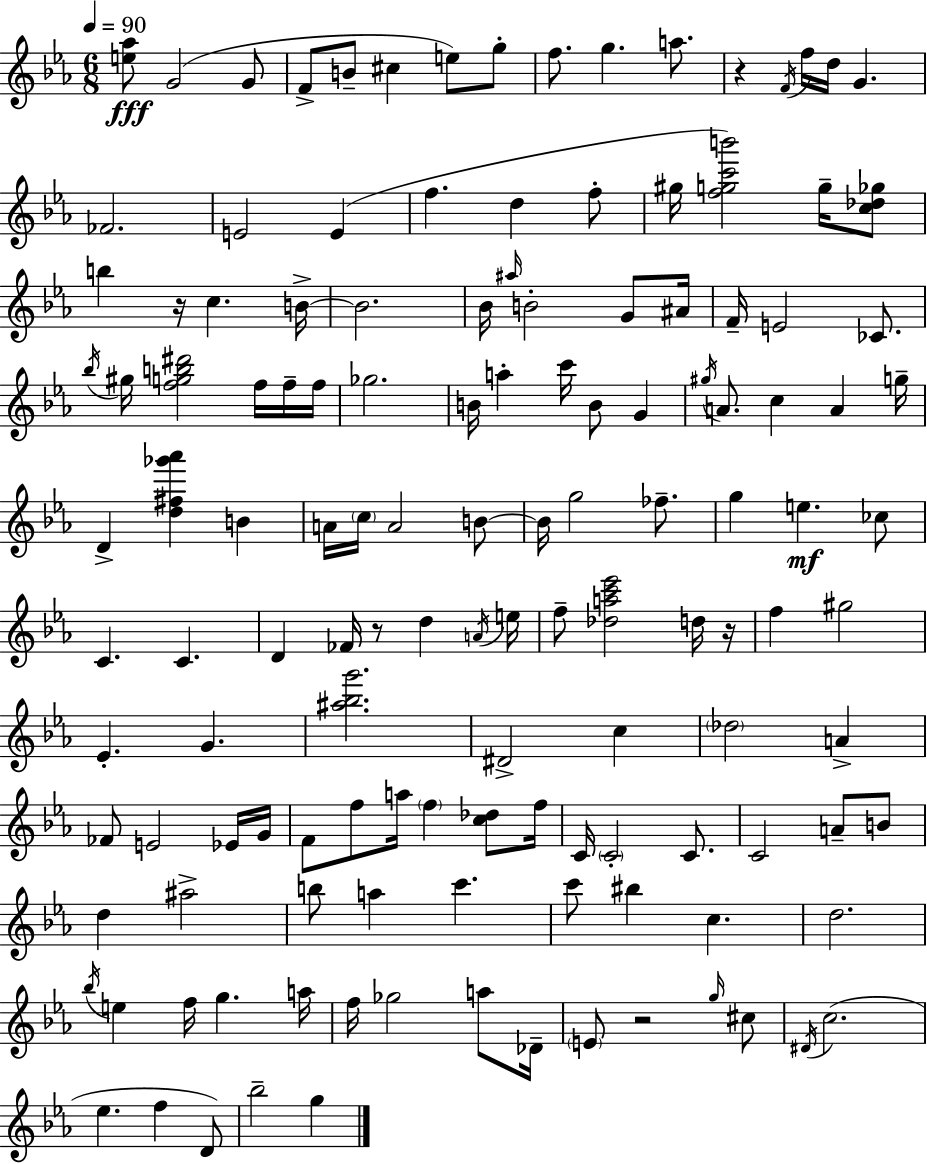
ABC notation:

X:1
T:
M:6/8
L:1/8
Q:1/4=90
K:Cm
!fff![=ea] (G4 G | !accent!F !tenuto!=B ^c2 =e) .g | f3/2 g3 =a3/2 | z2 {/F/2} f/2 d/2 G3 |
_F6 | =E4 (=E2 | f3 d2 .f | ^g/2 [f=gc'=b']4) !tenuto!=g/2 [c_d_g] |
=b2 z/2 c3 !accent!=B/2- | =B6 | B/2 {^a/2} .=B4 G ^A/2 | !tenuto!F/2 =E4 _C3/2 |
{/b/2} ^g/2 [f=g=b^d']4 f/2 !tenuto!f/2 f/2 | _g6 | =B/2 .=a2 c'/2 =B G2 | {/^g/2} =A3/2 c2 =A2 !tenuto!=g/2 |
!accent!D2 [d^f_g'a']2 =B2 | =A/2 c/2 =A4 =B- | =B/2 g4 !tenuto!_f3/2 | g2 !mf!=e3 _c |
C3 C3 | D2 _F/2 z d2 {/=A/2} =e/2 | !tenuto!f [_d=ac'e']4 =d/2 z/2 | f2 ^g4 |
.E3 G3 | [^abg']6 | !accent!^D4 c2 | _d4 !accent!=A2 |
_F =E4 _E/2 G/2 | F f =a/2 f2 [c_d] f/2 | C/2 .C4 C3/2 | C4 !tenuto!=A =B |
d2 !accent!^a4 | =b =a2 c'3 | c' ^b2 c3 | d6 |
{/b/2} =e2 f/2 g3 =a/2 | f/2 _g4 =a !tenuto!_D/2 | =E z4 {g/2} ^c | {/^D/2} (c6 |
e3 f2 D) | !tenuto!b4 g2 |]